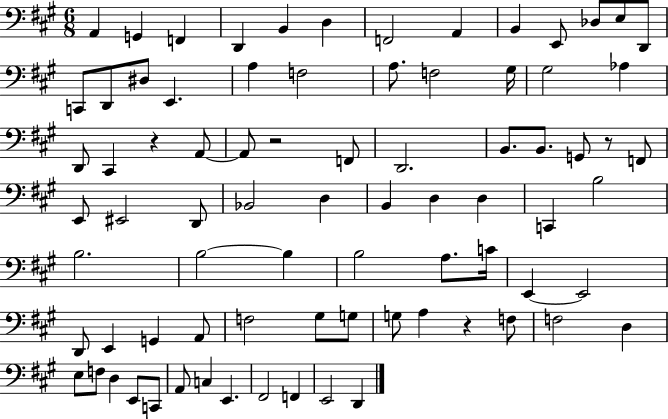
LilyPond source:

{
  \clef bass
  \numericTimeSignature
  \time 6/8
  \key a \major
  a,4 g,4 f,4 | d,4 b,4 d4 | f,2 a,4 | b,4 e,8 des8 e8 d,8 | \break c,8 d,8 dis8 e,4. | a4 f2 | a8. f2 gis16 | gis2 aes4 | \break d,8 cis,4 r4 a,8~ | a,8 r2 f,8 | d,2. | b,8. b,8. g,8 r8 f,8 | \break e,8 eis,2 d,8 | bes,2 d4 | b,4 d4 d4 | c,4 b2 | \break b2. | b2~ b4 | b2 a8. c'16 | e,4~ e,2 | \break d,8 e,4 g,4 a,8 | f2 gis8 g8 | g8 a4 r4 f8 | f2 d4 | \break e8 f8 d4 e,8 c,8 | a,8 c4 e,4. | fis,2 f,4 | e,2 d,4 | \break \bar "|."
}